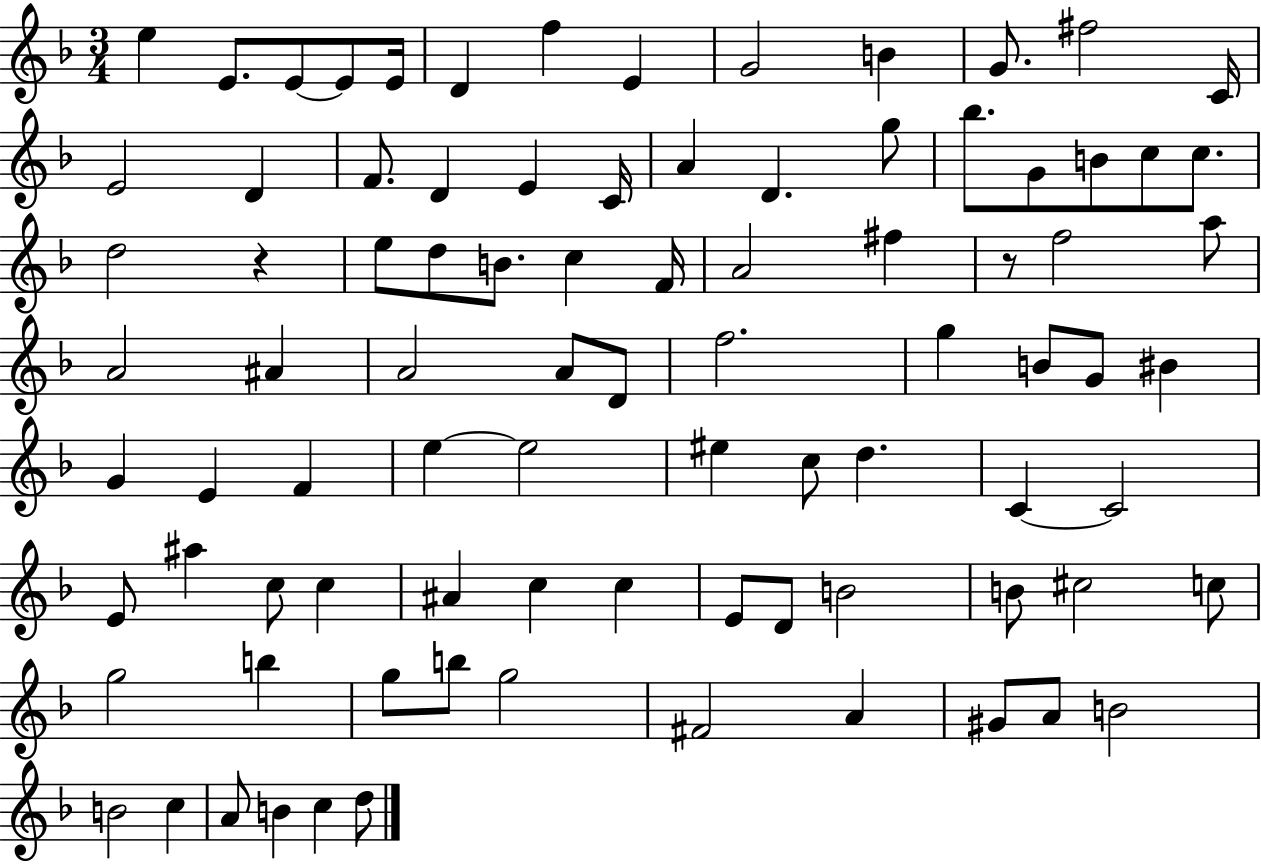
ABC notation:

X:1
T:
M:3/4
L:1/8
K:F
e2 E3/2 E- E E/2 | D2 f2 E2 | G4 =B2 | G3/2 ^f4 C/2 |
E4 D2 | F3/2 D2 E2 C/2 | A2 D3 g | b3/2 G =B c c3/2 |
d4 z2 | e d =B3/2 c2 F/2 | A4 ^f2 | z f4 a |
A4 ^A2 | A4 A D | f6 | g2 =B G ^B2 |
G2 E2 F2 | e2- e4 | ^e2 c d3 | C2- C4 |
E ^a2 c c2 | ^A2 c2 c2 | E D =B4 | =B ^c4 =c |
g4 =b2 | g =b g4 | ^F4 A2 | ^G A =B4 |
=B4 c2 | A =B2 c2 d |]